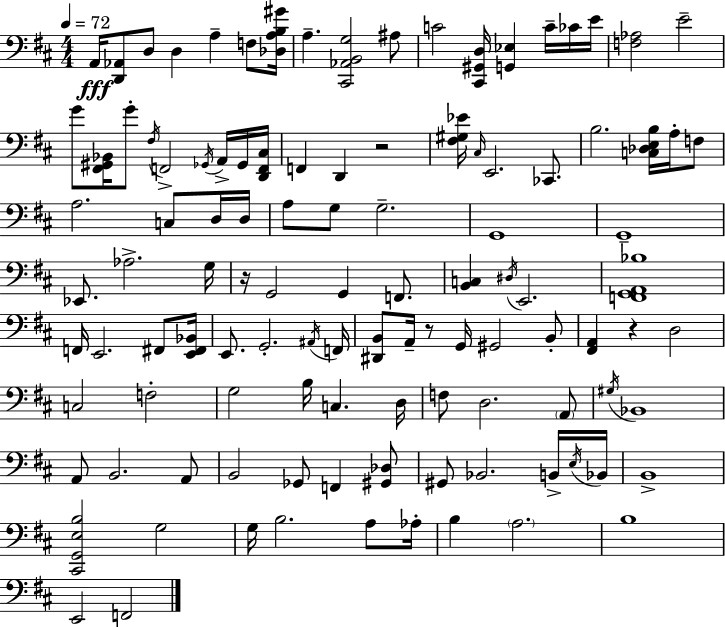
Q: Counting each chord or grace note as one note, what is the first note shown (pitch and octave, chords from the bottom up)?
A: A2